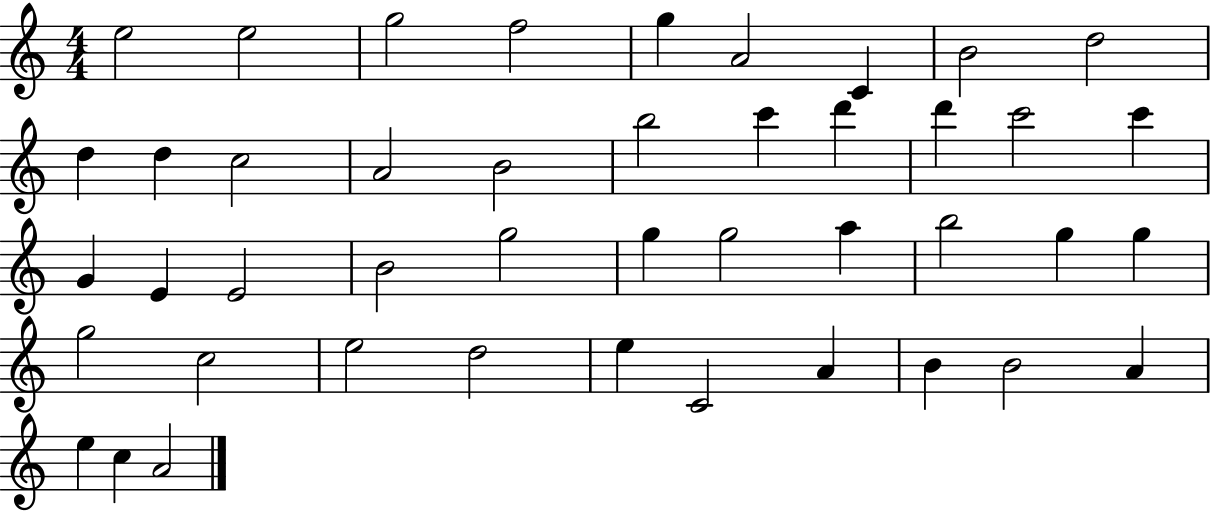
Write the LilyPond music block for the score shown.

{
  \clef treble
  \numericTimeSignature
  \time 4/4
  \key c \major
  e''2 e''2 | g''2 f''2 | g''4 a'2 c'4 | b'2 d''2 | \break d''4 d''4 c''2 | a'2 b'2 | b''2 c'''4 d'''4 | d'''4 c'''2 c'''4 | \break g'4 e'4 e'2 | b'2 g''2 | g''4 g''2 a''4 | b''2 g''4 g''4 | \break g''2 c''2 | e''2 d''2 | e''4 c'2 a'4 | b'4 b'2 a'4 | \break e''4 c''4 a'2 | \bar "|."
}